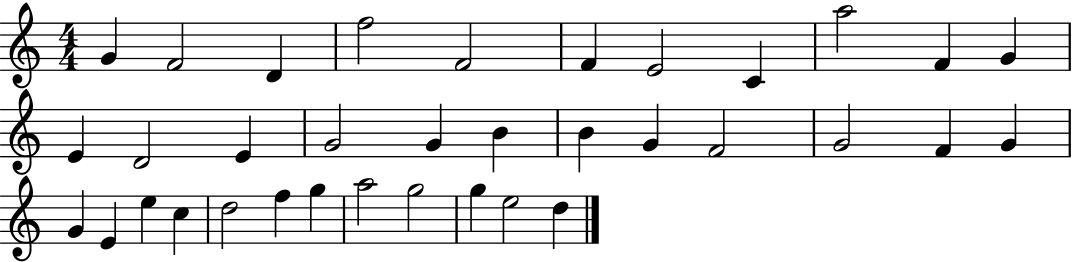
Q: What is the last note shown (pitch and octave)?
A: D5